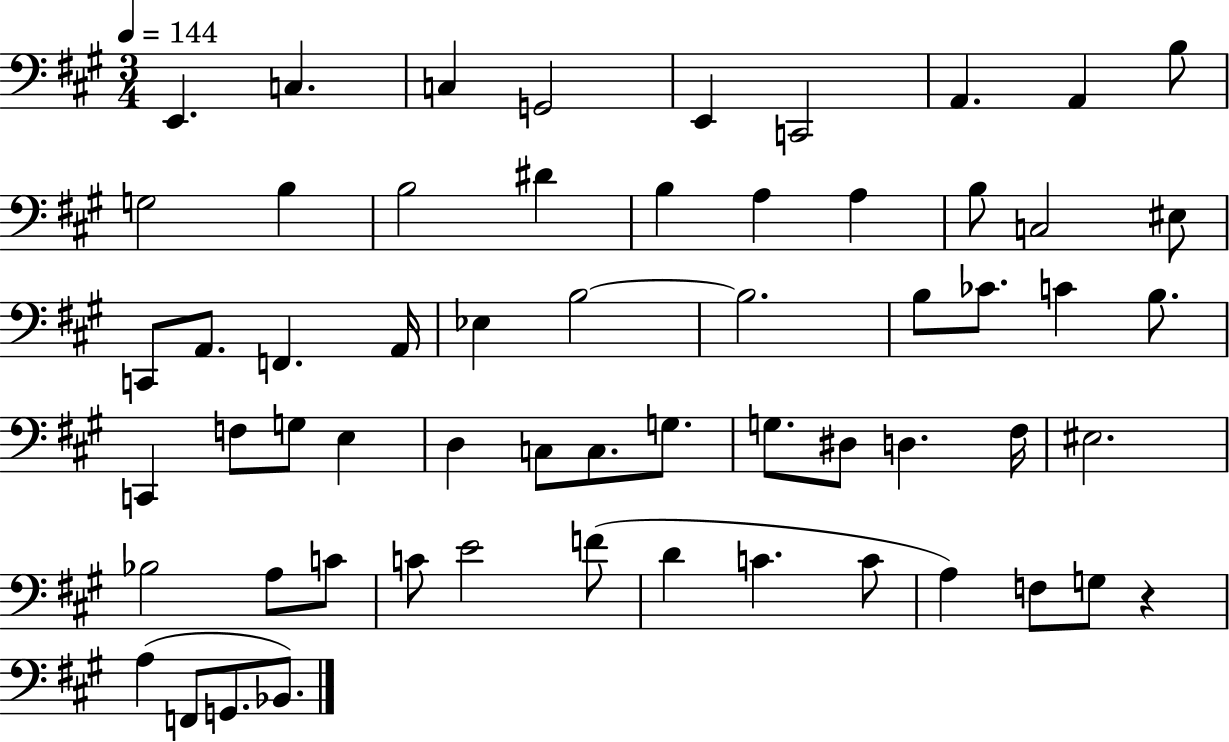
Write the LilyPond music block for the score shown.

{
  \clef bass
  \numericTimeSignature
  \time 3/4
  \key a \major
  \tempo 4 = 144
  e,4. c4. | c4 g,2 | e,4 c,2 | a,4. a,4 b8 | \break g2 b4 | b2 dis'4 | b4 a4 a4 | b8 c2 eis8 | \break c,8 a,8. f,4. a,16 | ees4 b2~ | b2. | b8 ces'8. c'4 b8. | \break c,4 f8 g8 e4 | d4 c8 c8. g8. | g8. dis8 d4. fis16 | eis2. | \break bes2 a8 c'8 | c'8 e'2 f'8( | d'4 c'4. c'8 | a4) f8 g8 r4 | \break a4( f,8 g,8. bes,8.) | \bar "|."
}